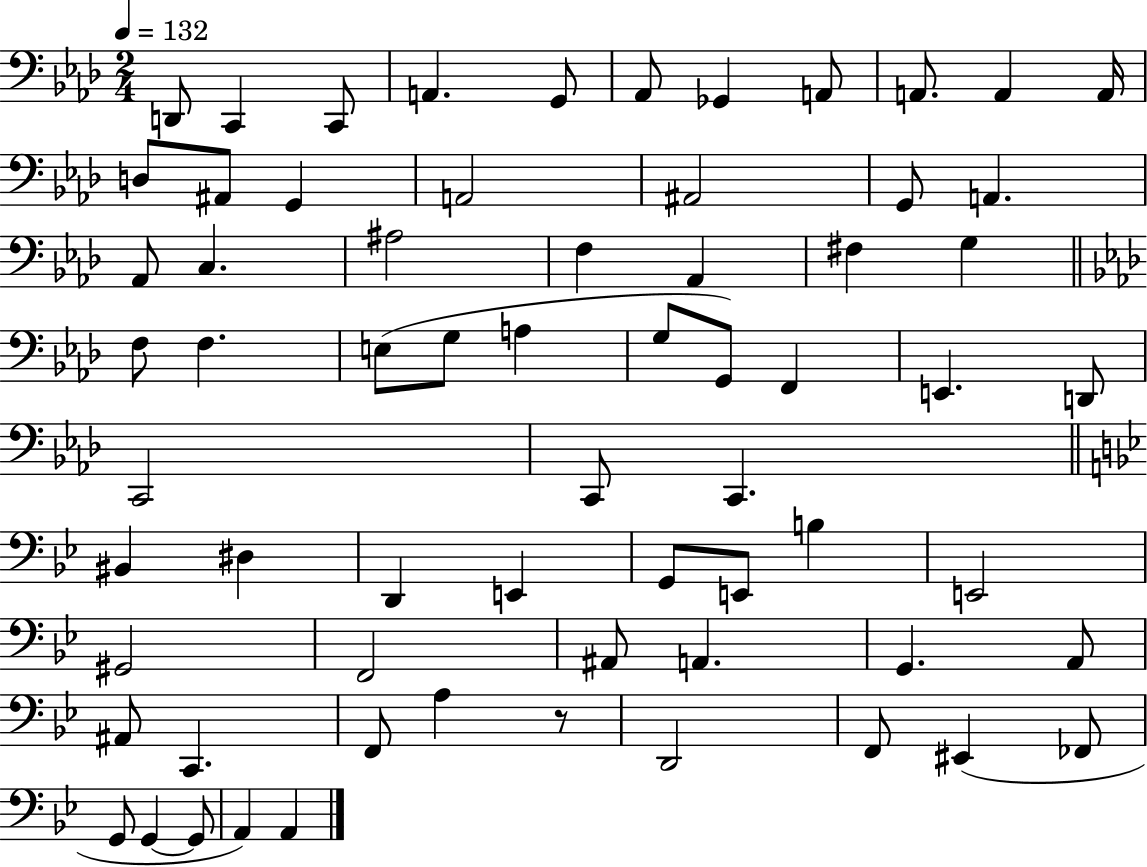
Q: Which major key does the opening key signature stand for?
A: Ab major